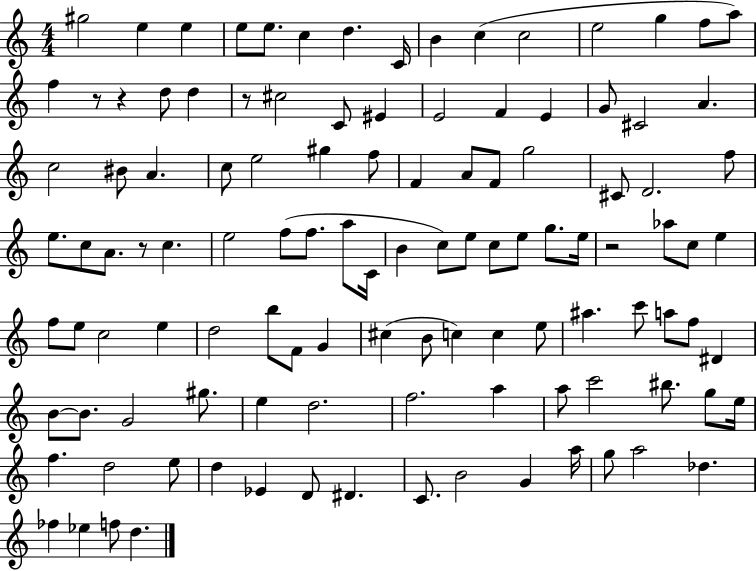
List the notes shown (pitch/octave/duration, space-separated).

G#5/h E5/q E5/q E5/e E5/e. C5/q D5/q. C4/s B4/q C5/q C5/h E5/h G5/q F5/e A5/e F5/q R/e R/q D5/e D5/q R/e C#5/h C4/e E#4/q E4/h F4/q E4/q G4/e C#4/h A4/q. C5/h B#4/e A4/q. C5/e E5/h G#5/q F5/e F4/q A4/e F4/e G5/h C#4/e D4/h. F5/e E5/e. C5/e A4/e. R/e C5/q. E5/h F5/e F5/e. A5/e C4/s B4/q C5/e E5/e C5/e E5/e G5/e. E5/s R/h Ab5/e C5/e E5/q F5/e E5/e C5/h E5/q D5/h B5/e F4/e G4/q C#5/q B4/e C5/q C5/q E5/e A#5/q. C6/e A5/e F5/e D#4/q B4/e B4/e. G4/h G#5/e. E5/q D5/h. F5/h. A5/q A5/e C6/h B#5/e. G5/e E5/s F5/q. D5/h E5/e D5/q Eb4/q D4/e D#4/q. C4/e. B4/h G4/q A5/s G5/e A5/h Db5/q. Fb5/q Eb5/q F5/e D5/q.